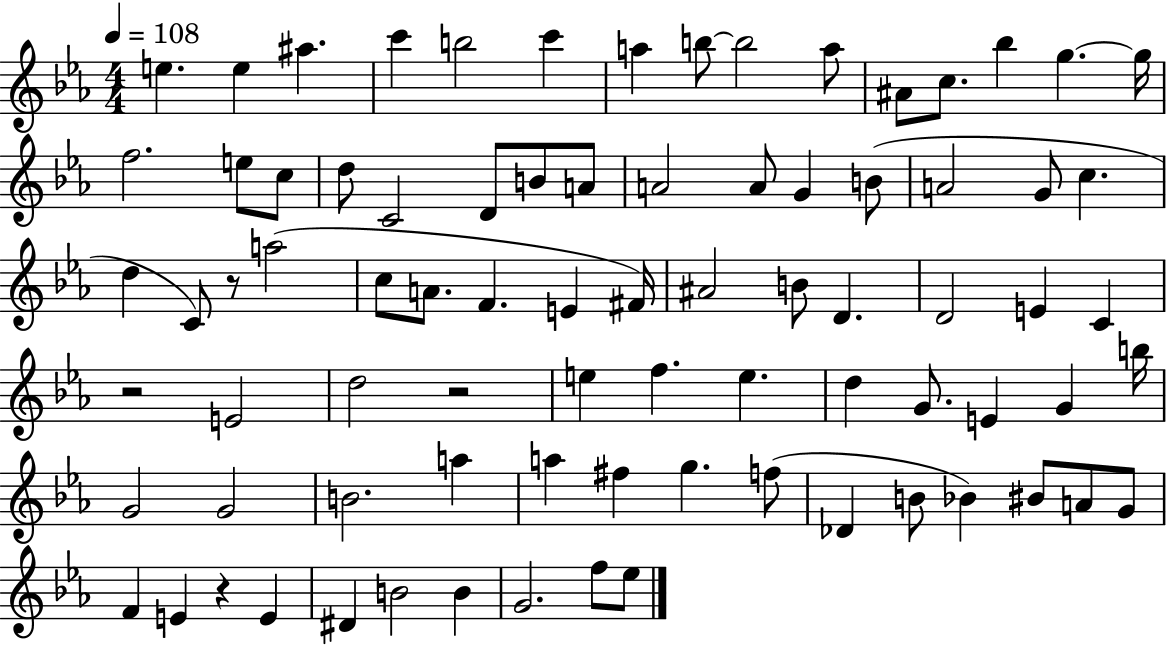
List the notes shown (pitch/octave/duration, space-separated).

E5/q. E5/q A#5/q. C6/q B5/h C6/q A5/q B5/e B5/h A5/e A#4/e C5/e. Bb5/q G5/q. G5/s F5/h. E5/e C5/e D5/e C4/h D4/e B4/e A4/e A4/h A4/e G4/q B4/e A4/h G4/e C5/q. D5/q C4/e R/e A5/h C5/e A4/e. F4/q. E4/q F#4/s A#4/h B4/e D4/q. D4/h E4/q C4/q R/h E4/h D5/h R/h E5/q F5/q. E5/q. D5/q G4/e. E4/q G4/q B5/s G4/h G4/h B4/h. A5/q A5/q F#5/q G5/q. F5/e Db4/q B4/e Bb4/q B#4/e A4/e G4/e F4/q E4/q R/q E4/q D#4/q B4/h B4/q G4/h. F5/e Eb5/e